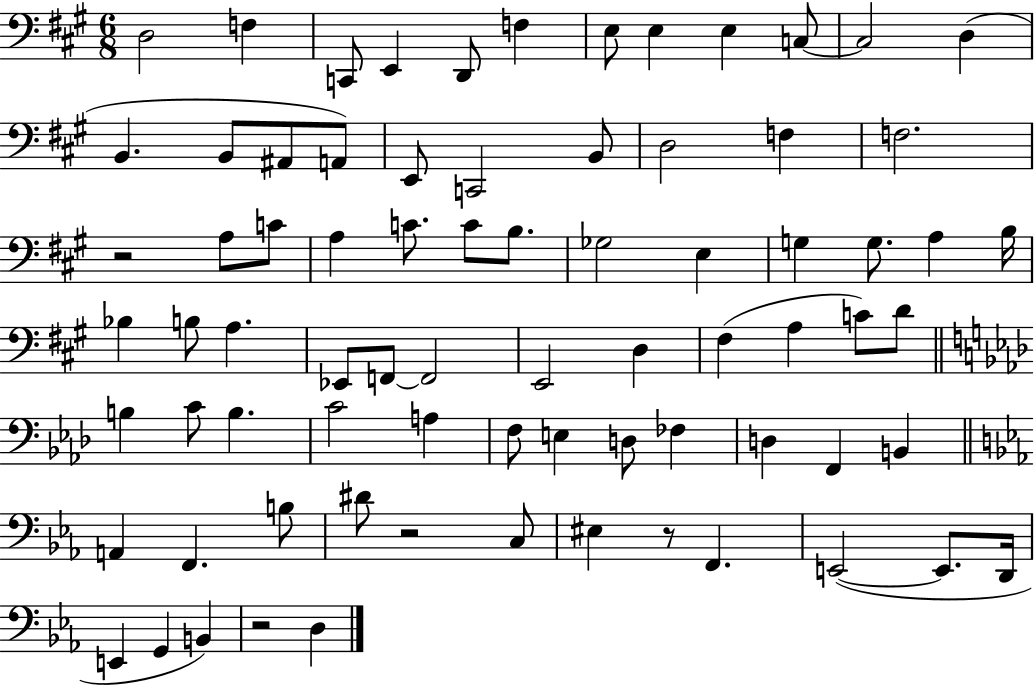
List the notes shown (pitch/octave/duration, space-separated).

D3/h F3/q C2/e E2/q D2/e F3/q E3/e E3/q E3/q C3/e C3/h D3/q B2/q. B2/e A#2/e A2/e E2/e C2/h B2/e D3/h F3/q F3/h. R/h A3/e C4/e A3/q C4/e. C4/e B3/e. Gb3/h E3/q G3/q G3/e. A3/q B3/s Bb3/q B3/e A3/q. Eb2/e F2/e F2/h E2/h D3/q F#3/q A3/q C4/e D4/e B3/q C4/e B3/q. C4/h A3/q F3/e E3/q D3/e Fb3/q D3/q F2/q B2/q A2/q F2/q. B3/e D#4/e R/h C3/e E#3/q R/e F2/q. E2/h E2/e. D2/s E2/q G2/q B2/q R/h D3/q